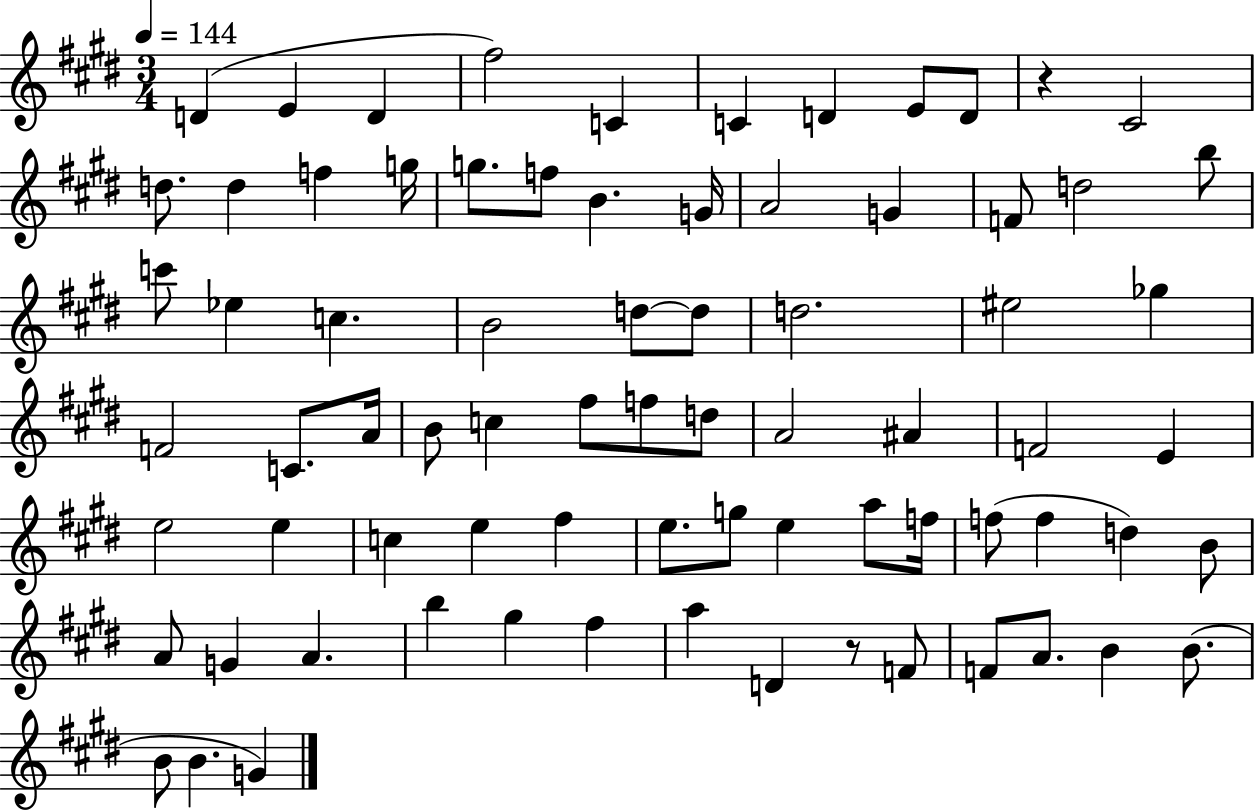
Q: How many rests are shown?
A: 2